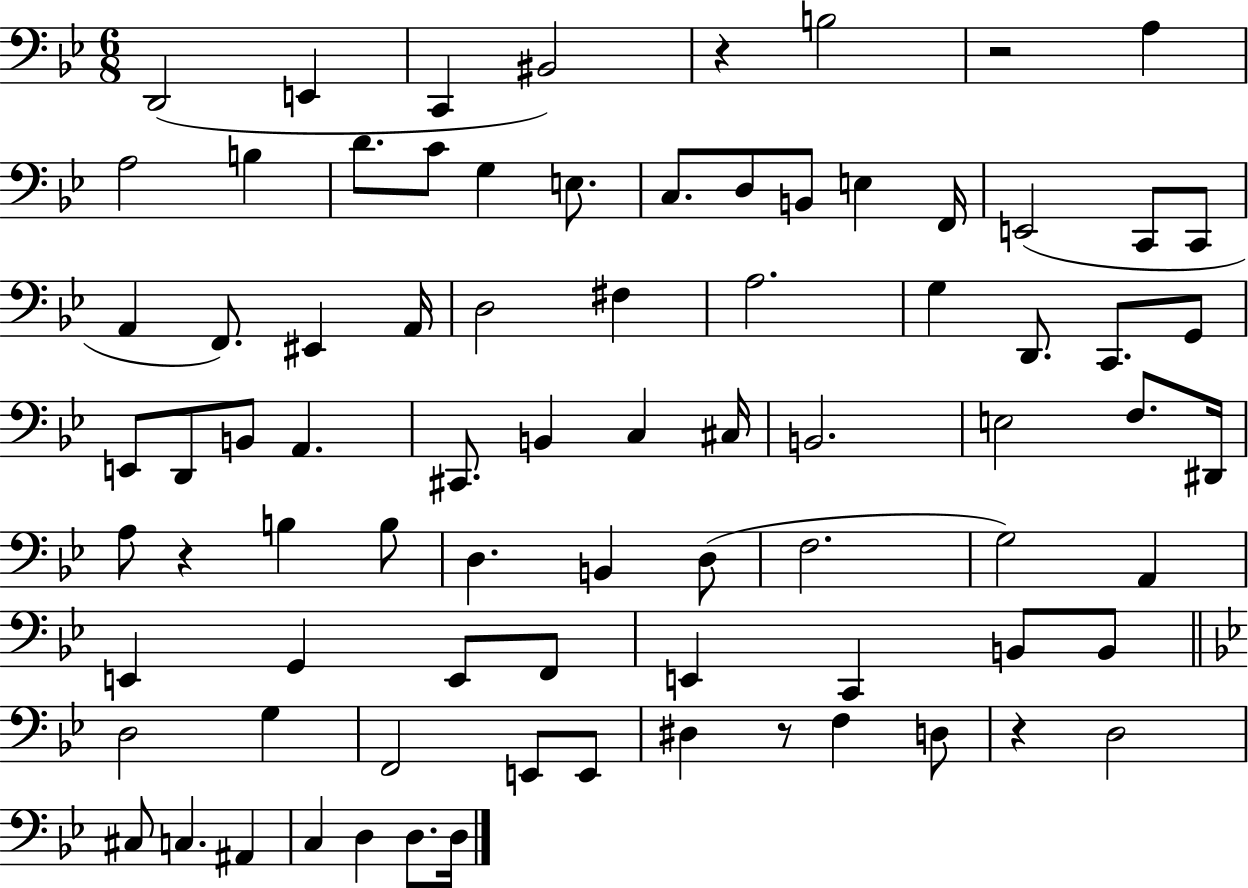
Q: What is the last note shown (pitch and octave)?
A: D3